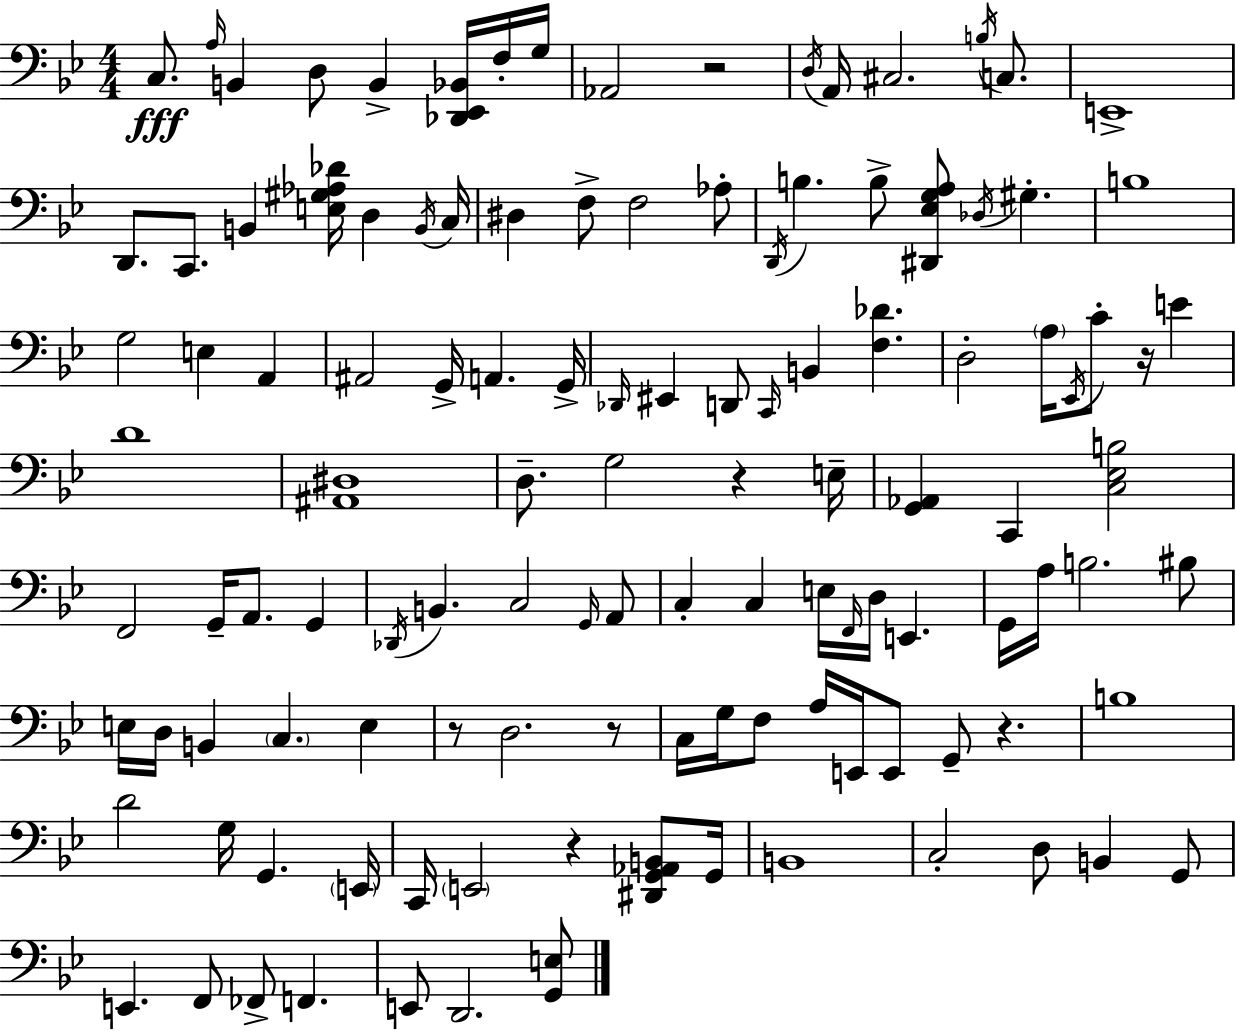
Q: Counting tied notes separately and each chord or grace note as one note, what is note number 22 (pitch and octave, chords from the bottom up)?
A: C3